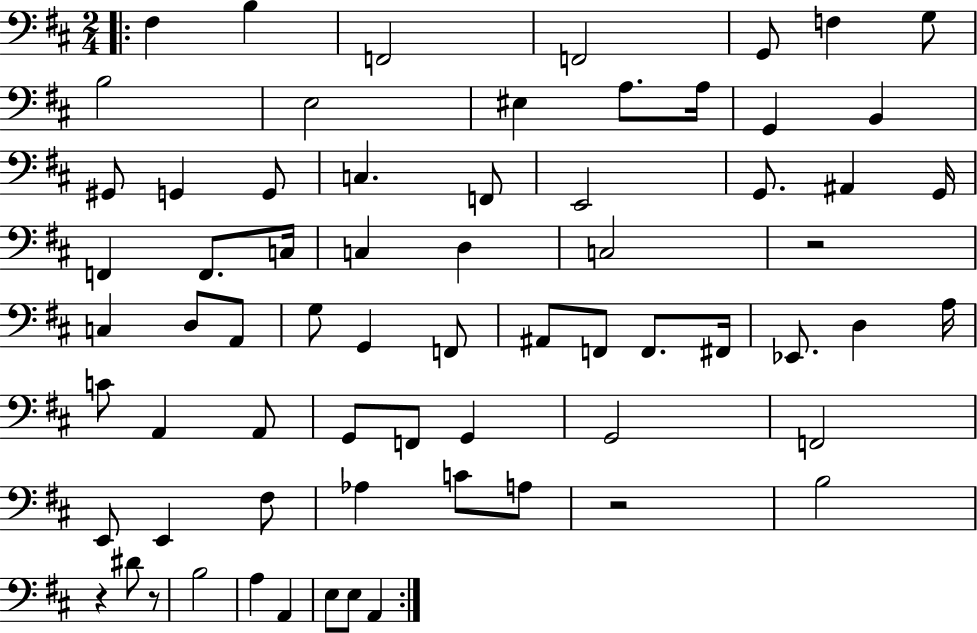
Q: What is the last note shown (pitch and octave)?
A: A2